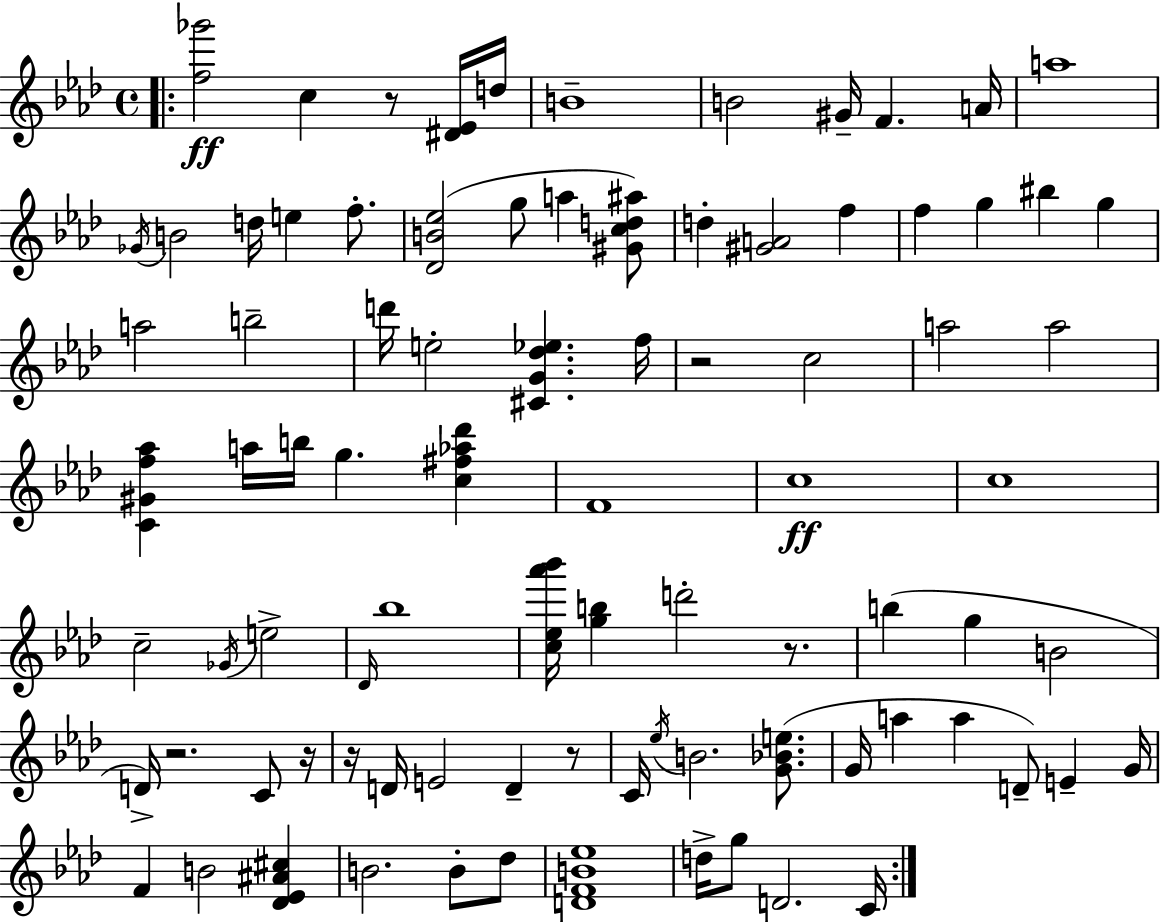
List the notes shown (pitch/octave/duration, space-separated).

[F5,Gb6]/h C5/q R/e [D#4,Eb4]/s D5/s B4/w B4/h G#4/s F4/q. A4/s A5/w {Gb4/s} B4/h D5/s E5/q F5/e. [Db4,B4,Eb5]/h G5/e A5/q [G#4,C5,D5,A#5]/e D5/q [G#4,A4]/h F5/q F5/q G5/q B#5/q G5/q A5/h B5/h D6/s E5/h [C#4,G4,Db5,Eb5]/q. F5/s R/h C5/h A5/h A5/h [C4,G#4,F5,Ab5]/q A5/s B5/s G5/q. [C5,F#5,Ab5,Db6]/q F4/w C5/w C5/w C5/h {Gb4/s} E5/h {Db4/s} Bb5/w [C5,Eb5,Ab6,Bb6]/s [G5,B5]/q D6/h R/e. B5/q G5/q B4/h D4/s R/h. C4/e R/s R/s D4/s E4/h D4/q R/e C4/s {Eb5/s} B4/h. [G4,Bb4,E5]/e. G4/s A5/q A5/q D4/e E4/q G4/s F4/q B4/h [Db4,Eb4,A#4,C#5]/q B4/h. B4/e Db5/e [D4,F4,B4,Eb5]/w D5/s G5/e D4/h. C4/s